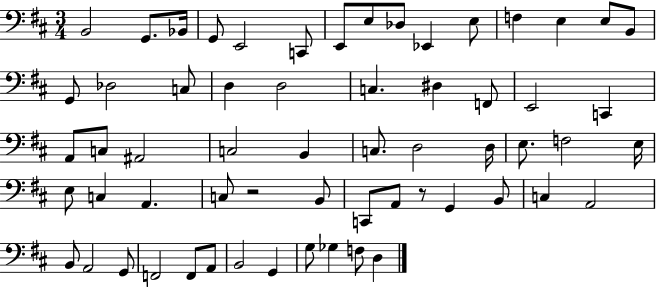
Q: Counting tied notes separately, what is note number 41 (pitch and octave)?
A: B2